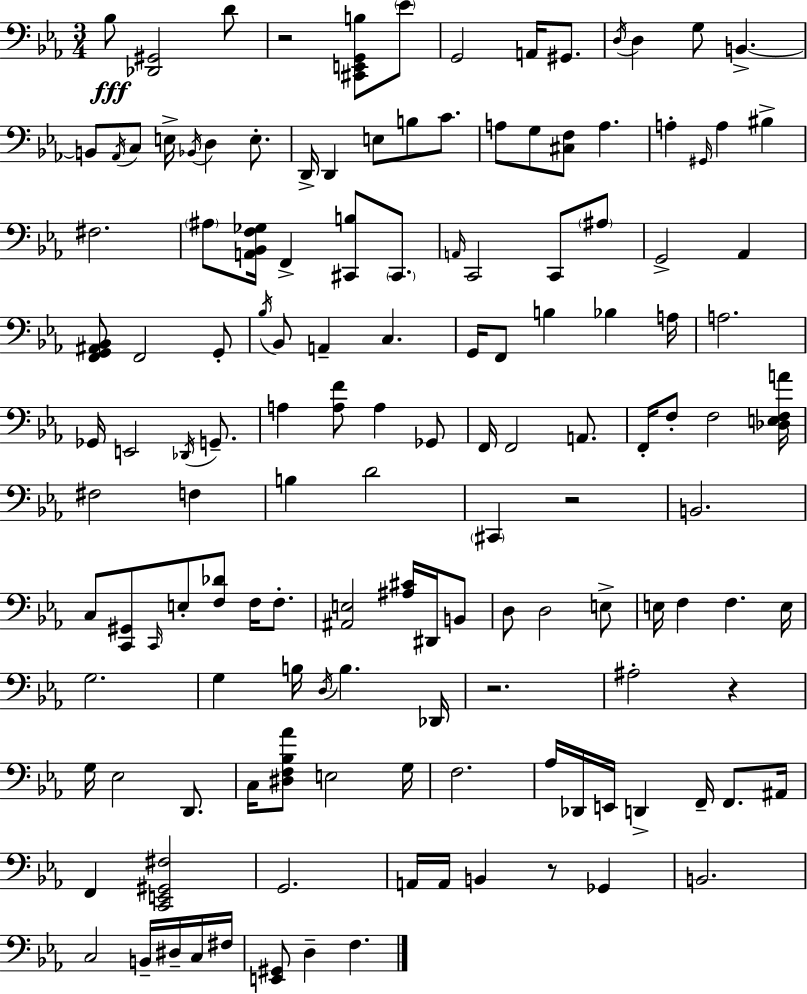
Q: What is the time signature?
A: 3/4